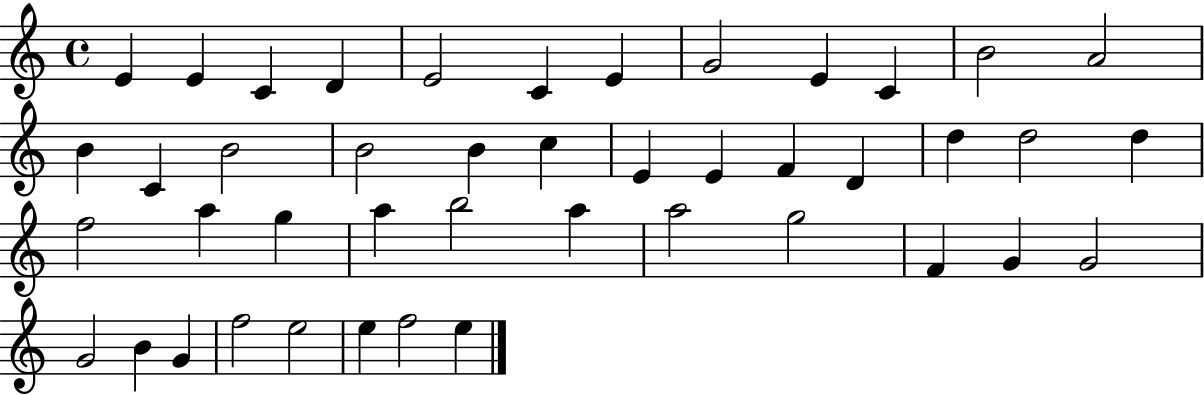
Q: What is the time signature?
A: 4/4